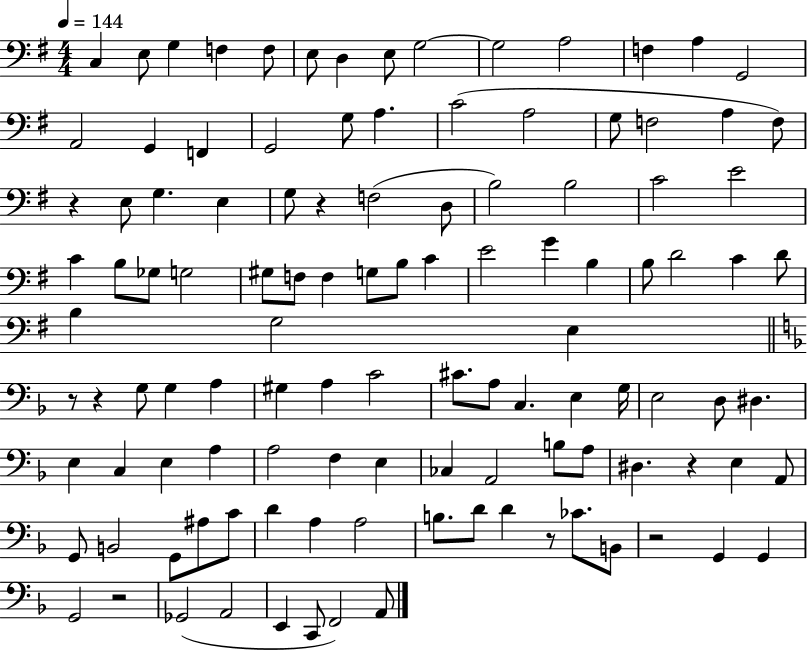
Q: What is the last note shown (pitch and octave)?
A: A2